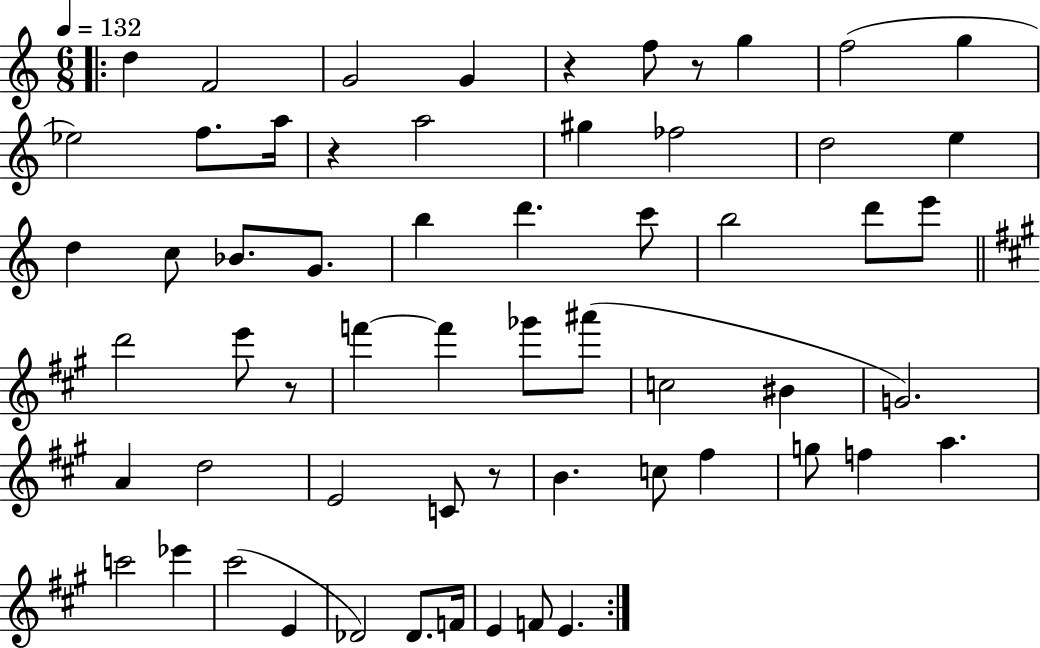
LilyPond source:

{
  \clef treble
  \numericTimeSignature
  \time 6/8
  \key c \major
  \tempo 4 = 132
  \repeat volta 2 { \bar ".|:" d''4 f'2 | g'2 g'4 | r4 f''8 r8 g''4 | f''2( g''4 | \break ees''2) f''8. a''16 | r4 a''2 | gis''4 fes''2 | d''2 e''4 | \break d''4 c''8 bes'8. g'8. | b''4 d'''4. c'''8 | b''2 d'''8 e'''8 | \bar "||" \break \key a \major d'''2 e'''8 r8 | f'''4~ f'''4 ges'''8 ais'''8( | c''2 bis'4 | g'2.) | \break a'4 d''2 | e'2 c'8 r8 | b'4. c''8 fis''4 | g''8 f''4 a''4. | \break c'''2 ees'''4 | cis'''2( e'4 | des'2) des'8. f'16 | e'4 f'8 e'4. | \break }
}